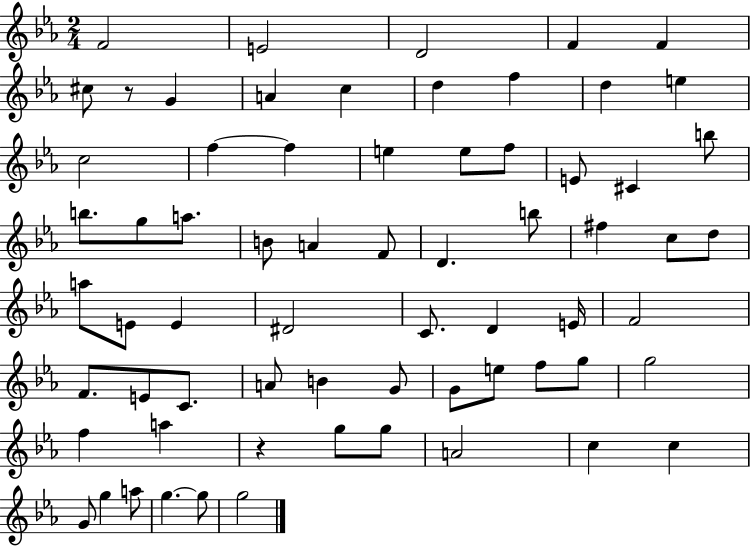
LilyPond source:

{
  \clef treble
  \numericTimeSignature
  \time 2/4
  \key ees \major
  f'2 | e'2 | d'2 | f'4 f'4 | \break cis''8 r8 g'4 | a'4 c''4 | d''4 f''4 | d''4 e''4 | \break c''2 | f''4~ f''4 | e''4 e''8 f''8 | e'8 cis'4 b''8 | \break b''8. g''8 a''8. | b'8 a'4 f'8 | d'4. b''8 | fis''4 c''8 d''8 | \break a''8 e'8 e'4 | dis'2 | c'8. d'4 e'16 | f'2 | \break f'8. e'8 c'8. | a'8 b'4 g'8 | g'8 e''8 f''8 g''8 | g''2 | \break f''4 a''4 | r4 g''8 g''8 | a'2 | c''4 c''4 | \break g'8 g''4 a''8 | g''4.~ g''8 | g''2 | \bar "|."
}